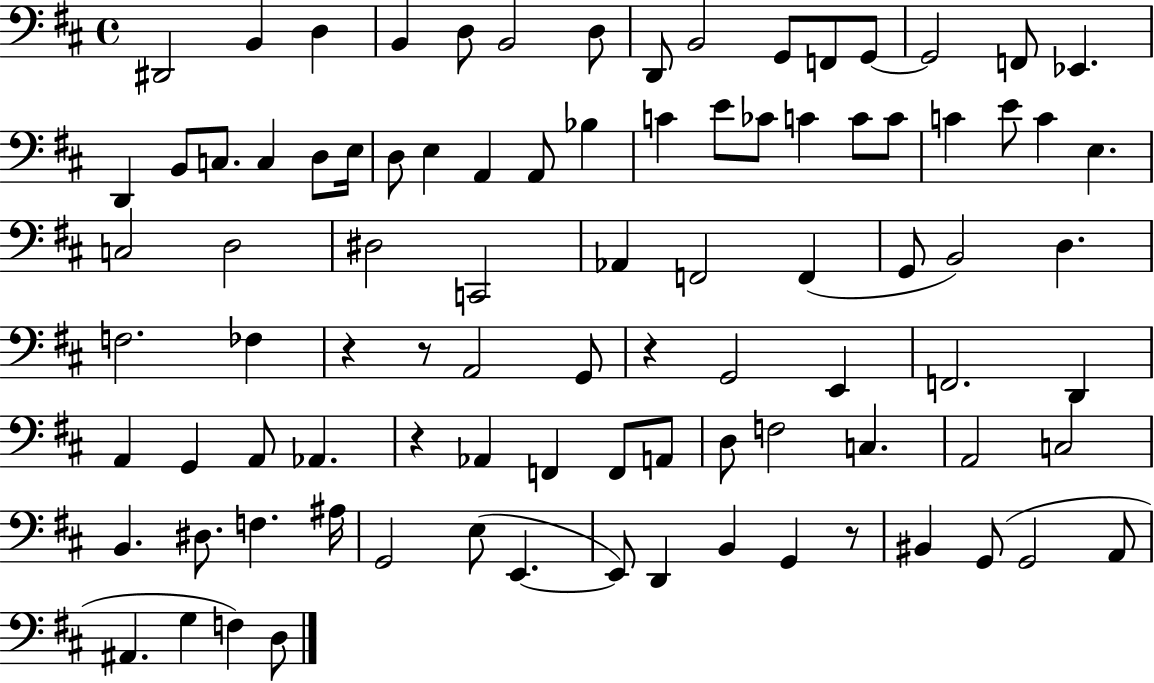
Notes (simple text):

D#2/h B2/q D3/q B2/q D3/e B2/h D3/e D2/e B2/h G2/e F2/e G2/e G2/h F2/e Eb2/q. D2/q B2/e C3/e. C3/q D3/e E3/s D3/e E3/q A2/q A2/e Bb3/q C4/q E4/e Cb4/e C4/q C4/e C4/e C4/q E4/e C4/q E3/q. C3/h D3/h D#3/h C2/h Ab2/q F2/h F2/q G2/e B2/h D3/q. F3/h. Fb3/q R/q R/e A2/h G2/e R/q G2/h E2/q F2/h. D2/q A2/q G2/q A2/e Ab2/q. R/q Ab2/q F2/q F2/e A2/e D3/e F3/h C3/q. A2/h C3/h B2/q. D#3/e. F3/q. A#3/s G2/h E3/e E2/q. E2/e D2/q B2/q G2/q R/e B#2/q G2/e G2/h A2/e A#2/q. G3/q F3/q D3/e